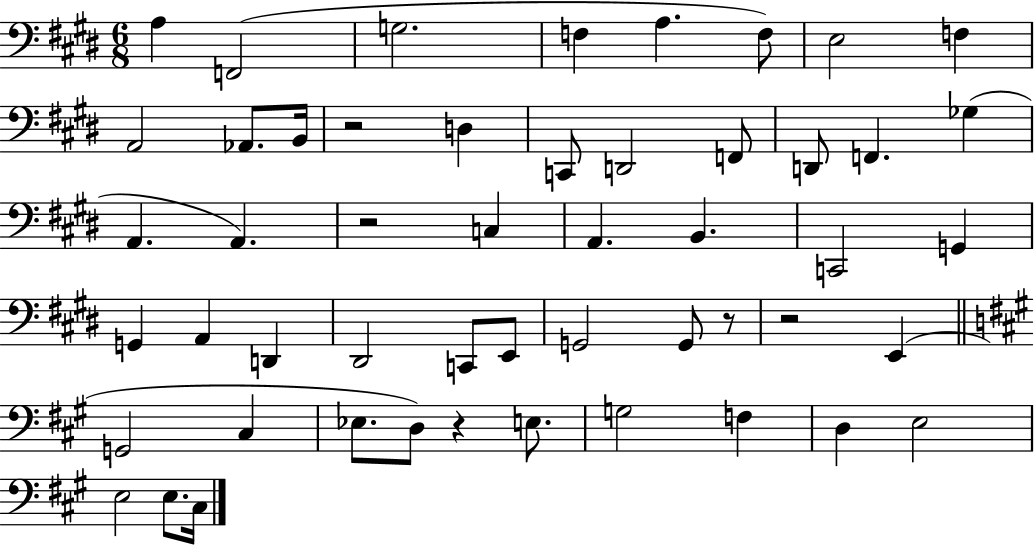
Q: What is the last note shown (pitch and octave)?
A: C#3